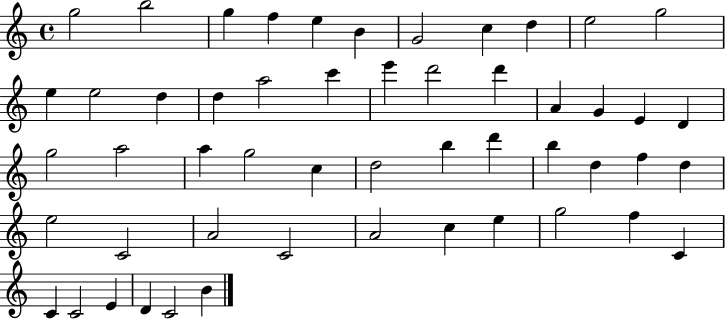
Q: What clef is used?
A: treble